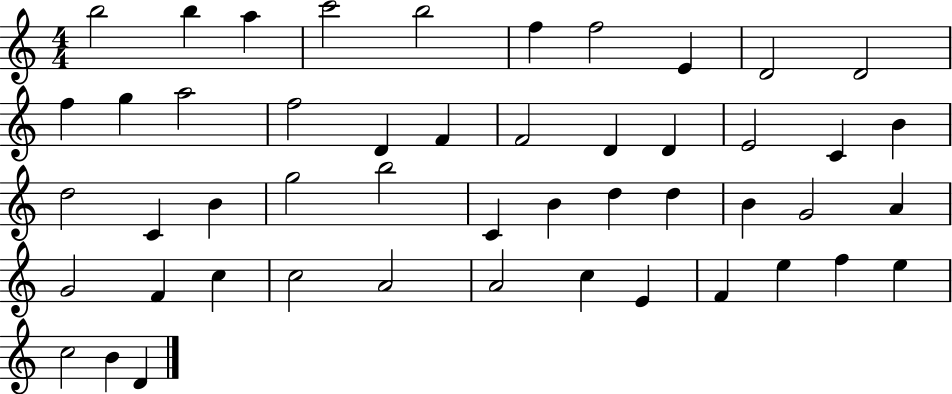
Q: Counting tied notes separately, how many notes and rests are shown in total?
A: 49